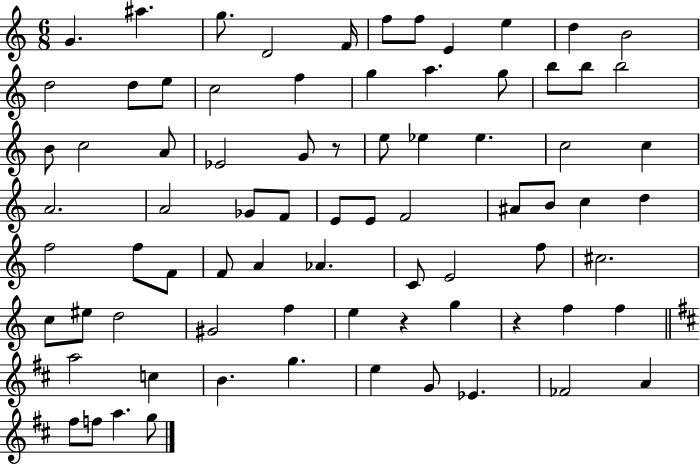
X:1
T:
M:6/8
L:1/8
K:C
G3 ^a3 | g3/2 D4 F/2 | f f E2 e2 | d2 B4 |
d4 d e | c4 f2 | g2 a3 g | b b b4 |
B c4 A | _E4 G z | e _e2 _e3 | c4 c2 |
A6 | A4 _G F | E E F4 | ^A B c2 d2 |
f4 f F | F A2 _A3 | C E4 f | ^c6 |
c ^e d4 | ^G4 f2 | e2 z2 g2 | z2 f2 f2 ||
K:D
a4 =c2 | B3 g3 | e2 G _E3 | _F4 A2 |
f =f a3 g |]